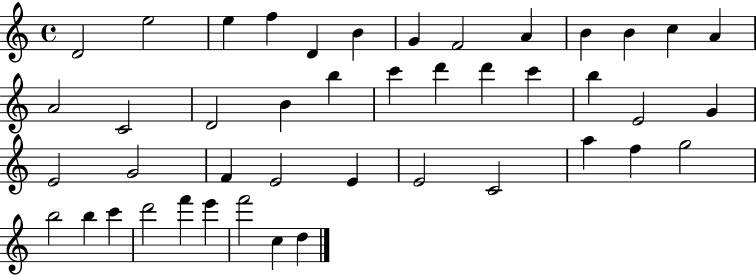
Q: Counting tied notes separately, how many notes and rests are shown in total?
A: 44